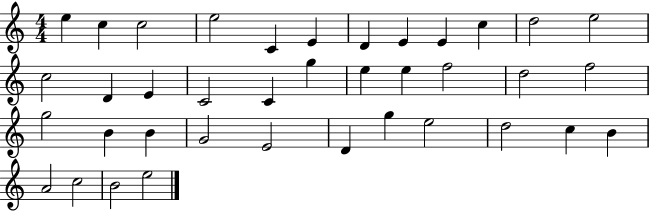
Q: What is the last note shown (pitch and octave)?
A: E5